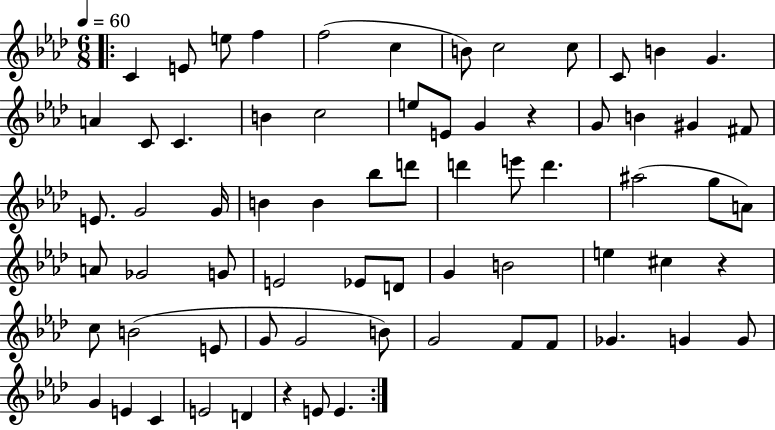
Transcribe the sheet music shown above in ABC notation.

X:1
T:
M:6/8
L:1/8
Q:1/4=60
K:Ab
|: C2 =E =e f2 | (f4 c2 | =B) c4 c | C =B2 G3 |
=A2 C C3 | =B2 c4 | =e =E G2 z2 | G =B2 ^G2 ^F |
=E3/2 G4 G/2 | =B2 =B2 _b =d' | =d'2 =e' =d'3 | (^a4 g =A) |
=A _G4 =G | =E4 _E =D | G2 =B4 | =e2 ^c2 z2 |
c (=B4 =E | G G4 =B) | G4 F F | _G3 =G2 =G |
G2 =E2 C2 | =E4 =D2 | z2 =E =E3 :|